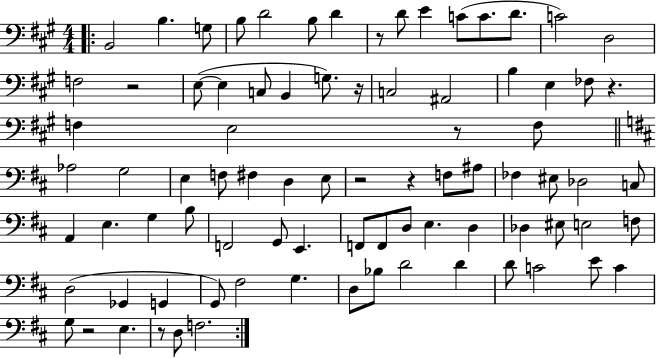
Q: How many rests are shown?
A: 9